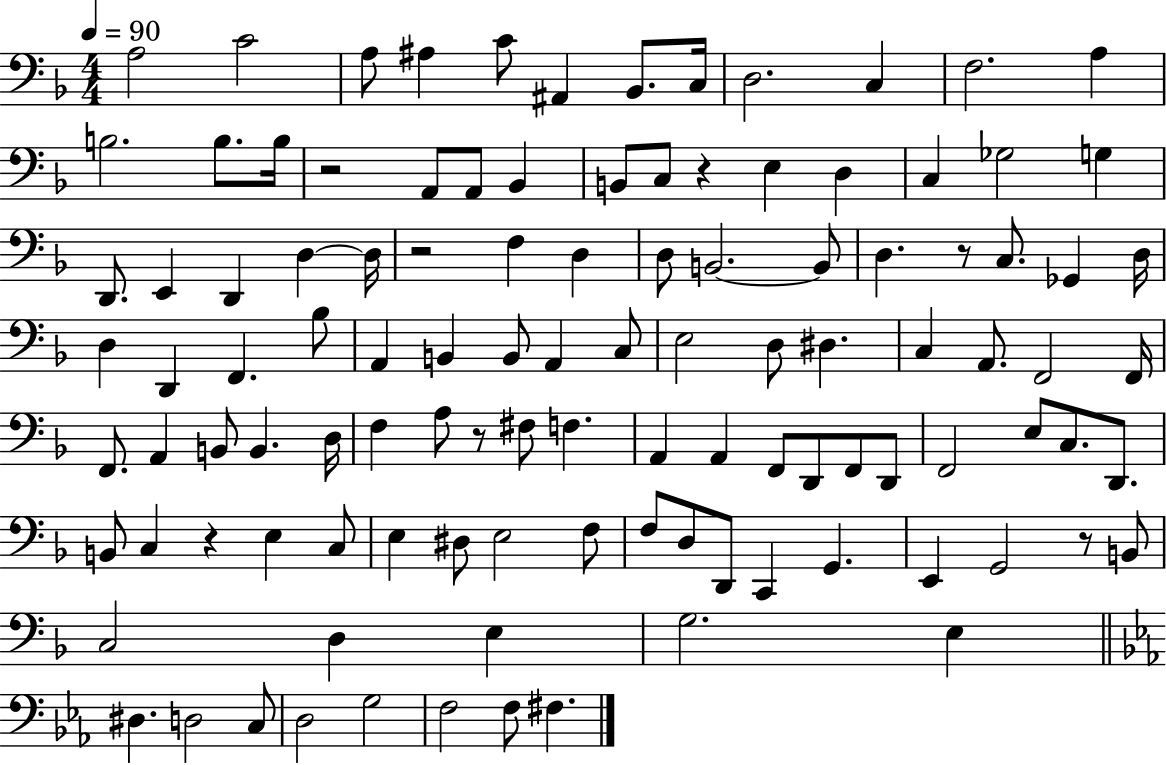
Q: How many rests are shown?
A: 7